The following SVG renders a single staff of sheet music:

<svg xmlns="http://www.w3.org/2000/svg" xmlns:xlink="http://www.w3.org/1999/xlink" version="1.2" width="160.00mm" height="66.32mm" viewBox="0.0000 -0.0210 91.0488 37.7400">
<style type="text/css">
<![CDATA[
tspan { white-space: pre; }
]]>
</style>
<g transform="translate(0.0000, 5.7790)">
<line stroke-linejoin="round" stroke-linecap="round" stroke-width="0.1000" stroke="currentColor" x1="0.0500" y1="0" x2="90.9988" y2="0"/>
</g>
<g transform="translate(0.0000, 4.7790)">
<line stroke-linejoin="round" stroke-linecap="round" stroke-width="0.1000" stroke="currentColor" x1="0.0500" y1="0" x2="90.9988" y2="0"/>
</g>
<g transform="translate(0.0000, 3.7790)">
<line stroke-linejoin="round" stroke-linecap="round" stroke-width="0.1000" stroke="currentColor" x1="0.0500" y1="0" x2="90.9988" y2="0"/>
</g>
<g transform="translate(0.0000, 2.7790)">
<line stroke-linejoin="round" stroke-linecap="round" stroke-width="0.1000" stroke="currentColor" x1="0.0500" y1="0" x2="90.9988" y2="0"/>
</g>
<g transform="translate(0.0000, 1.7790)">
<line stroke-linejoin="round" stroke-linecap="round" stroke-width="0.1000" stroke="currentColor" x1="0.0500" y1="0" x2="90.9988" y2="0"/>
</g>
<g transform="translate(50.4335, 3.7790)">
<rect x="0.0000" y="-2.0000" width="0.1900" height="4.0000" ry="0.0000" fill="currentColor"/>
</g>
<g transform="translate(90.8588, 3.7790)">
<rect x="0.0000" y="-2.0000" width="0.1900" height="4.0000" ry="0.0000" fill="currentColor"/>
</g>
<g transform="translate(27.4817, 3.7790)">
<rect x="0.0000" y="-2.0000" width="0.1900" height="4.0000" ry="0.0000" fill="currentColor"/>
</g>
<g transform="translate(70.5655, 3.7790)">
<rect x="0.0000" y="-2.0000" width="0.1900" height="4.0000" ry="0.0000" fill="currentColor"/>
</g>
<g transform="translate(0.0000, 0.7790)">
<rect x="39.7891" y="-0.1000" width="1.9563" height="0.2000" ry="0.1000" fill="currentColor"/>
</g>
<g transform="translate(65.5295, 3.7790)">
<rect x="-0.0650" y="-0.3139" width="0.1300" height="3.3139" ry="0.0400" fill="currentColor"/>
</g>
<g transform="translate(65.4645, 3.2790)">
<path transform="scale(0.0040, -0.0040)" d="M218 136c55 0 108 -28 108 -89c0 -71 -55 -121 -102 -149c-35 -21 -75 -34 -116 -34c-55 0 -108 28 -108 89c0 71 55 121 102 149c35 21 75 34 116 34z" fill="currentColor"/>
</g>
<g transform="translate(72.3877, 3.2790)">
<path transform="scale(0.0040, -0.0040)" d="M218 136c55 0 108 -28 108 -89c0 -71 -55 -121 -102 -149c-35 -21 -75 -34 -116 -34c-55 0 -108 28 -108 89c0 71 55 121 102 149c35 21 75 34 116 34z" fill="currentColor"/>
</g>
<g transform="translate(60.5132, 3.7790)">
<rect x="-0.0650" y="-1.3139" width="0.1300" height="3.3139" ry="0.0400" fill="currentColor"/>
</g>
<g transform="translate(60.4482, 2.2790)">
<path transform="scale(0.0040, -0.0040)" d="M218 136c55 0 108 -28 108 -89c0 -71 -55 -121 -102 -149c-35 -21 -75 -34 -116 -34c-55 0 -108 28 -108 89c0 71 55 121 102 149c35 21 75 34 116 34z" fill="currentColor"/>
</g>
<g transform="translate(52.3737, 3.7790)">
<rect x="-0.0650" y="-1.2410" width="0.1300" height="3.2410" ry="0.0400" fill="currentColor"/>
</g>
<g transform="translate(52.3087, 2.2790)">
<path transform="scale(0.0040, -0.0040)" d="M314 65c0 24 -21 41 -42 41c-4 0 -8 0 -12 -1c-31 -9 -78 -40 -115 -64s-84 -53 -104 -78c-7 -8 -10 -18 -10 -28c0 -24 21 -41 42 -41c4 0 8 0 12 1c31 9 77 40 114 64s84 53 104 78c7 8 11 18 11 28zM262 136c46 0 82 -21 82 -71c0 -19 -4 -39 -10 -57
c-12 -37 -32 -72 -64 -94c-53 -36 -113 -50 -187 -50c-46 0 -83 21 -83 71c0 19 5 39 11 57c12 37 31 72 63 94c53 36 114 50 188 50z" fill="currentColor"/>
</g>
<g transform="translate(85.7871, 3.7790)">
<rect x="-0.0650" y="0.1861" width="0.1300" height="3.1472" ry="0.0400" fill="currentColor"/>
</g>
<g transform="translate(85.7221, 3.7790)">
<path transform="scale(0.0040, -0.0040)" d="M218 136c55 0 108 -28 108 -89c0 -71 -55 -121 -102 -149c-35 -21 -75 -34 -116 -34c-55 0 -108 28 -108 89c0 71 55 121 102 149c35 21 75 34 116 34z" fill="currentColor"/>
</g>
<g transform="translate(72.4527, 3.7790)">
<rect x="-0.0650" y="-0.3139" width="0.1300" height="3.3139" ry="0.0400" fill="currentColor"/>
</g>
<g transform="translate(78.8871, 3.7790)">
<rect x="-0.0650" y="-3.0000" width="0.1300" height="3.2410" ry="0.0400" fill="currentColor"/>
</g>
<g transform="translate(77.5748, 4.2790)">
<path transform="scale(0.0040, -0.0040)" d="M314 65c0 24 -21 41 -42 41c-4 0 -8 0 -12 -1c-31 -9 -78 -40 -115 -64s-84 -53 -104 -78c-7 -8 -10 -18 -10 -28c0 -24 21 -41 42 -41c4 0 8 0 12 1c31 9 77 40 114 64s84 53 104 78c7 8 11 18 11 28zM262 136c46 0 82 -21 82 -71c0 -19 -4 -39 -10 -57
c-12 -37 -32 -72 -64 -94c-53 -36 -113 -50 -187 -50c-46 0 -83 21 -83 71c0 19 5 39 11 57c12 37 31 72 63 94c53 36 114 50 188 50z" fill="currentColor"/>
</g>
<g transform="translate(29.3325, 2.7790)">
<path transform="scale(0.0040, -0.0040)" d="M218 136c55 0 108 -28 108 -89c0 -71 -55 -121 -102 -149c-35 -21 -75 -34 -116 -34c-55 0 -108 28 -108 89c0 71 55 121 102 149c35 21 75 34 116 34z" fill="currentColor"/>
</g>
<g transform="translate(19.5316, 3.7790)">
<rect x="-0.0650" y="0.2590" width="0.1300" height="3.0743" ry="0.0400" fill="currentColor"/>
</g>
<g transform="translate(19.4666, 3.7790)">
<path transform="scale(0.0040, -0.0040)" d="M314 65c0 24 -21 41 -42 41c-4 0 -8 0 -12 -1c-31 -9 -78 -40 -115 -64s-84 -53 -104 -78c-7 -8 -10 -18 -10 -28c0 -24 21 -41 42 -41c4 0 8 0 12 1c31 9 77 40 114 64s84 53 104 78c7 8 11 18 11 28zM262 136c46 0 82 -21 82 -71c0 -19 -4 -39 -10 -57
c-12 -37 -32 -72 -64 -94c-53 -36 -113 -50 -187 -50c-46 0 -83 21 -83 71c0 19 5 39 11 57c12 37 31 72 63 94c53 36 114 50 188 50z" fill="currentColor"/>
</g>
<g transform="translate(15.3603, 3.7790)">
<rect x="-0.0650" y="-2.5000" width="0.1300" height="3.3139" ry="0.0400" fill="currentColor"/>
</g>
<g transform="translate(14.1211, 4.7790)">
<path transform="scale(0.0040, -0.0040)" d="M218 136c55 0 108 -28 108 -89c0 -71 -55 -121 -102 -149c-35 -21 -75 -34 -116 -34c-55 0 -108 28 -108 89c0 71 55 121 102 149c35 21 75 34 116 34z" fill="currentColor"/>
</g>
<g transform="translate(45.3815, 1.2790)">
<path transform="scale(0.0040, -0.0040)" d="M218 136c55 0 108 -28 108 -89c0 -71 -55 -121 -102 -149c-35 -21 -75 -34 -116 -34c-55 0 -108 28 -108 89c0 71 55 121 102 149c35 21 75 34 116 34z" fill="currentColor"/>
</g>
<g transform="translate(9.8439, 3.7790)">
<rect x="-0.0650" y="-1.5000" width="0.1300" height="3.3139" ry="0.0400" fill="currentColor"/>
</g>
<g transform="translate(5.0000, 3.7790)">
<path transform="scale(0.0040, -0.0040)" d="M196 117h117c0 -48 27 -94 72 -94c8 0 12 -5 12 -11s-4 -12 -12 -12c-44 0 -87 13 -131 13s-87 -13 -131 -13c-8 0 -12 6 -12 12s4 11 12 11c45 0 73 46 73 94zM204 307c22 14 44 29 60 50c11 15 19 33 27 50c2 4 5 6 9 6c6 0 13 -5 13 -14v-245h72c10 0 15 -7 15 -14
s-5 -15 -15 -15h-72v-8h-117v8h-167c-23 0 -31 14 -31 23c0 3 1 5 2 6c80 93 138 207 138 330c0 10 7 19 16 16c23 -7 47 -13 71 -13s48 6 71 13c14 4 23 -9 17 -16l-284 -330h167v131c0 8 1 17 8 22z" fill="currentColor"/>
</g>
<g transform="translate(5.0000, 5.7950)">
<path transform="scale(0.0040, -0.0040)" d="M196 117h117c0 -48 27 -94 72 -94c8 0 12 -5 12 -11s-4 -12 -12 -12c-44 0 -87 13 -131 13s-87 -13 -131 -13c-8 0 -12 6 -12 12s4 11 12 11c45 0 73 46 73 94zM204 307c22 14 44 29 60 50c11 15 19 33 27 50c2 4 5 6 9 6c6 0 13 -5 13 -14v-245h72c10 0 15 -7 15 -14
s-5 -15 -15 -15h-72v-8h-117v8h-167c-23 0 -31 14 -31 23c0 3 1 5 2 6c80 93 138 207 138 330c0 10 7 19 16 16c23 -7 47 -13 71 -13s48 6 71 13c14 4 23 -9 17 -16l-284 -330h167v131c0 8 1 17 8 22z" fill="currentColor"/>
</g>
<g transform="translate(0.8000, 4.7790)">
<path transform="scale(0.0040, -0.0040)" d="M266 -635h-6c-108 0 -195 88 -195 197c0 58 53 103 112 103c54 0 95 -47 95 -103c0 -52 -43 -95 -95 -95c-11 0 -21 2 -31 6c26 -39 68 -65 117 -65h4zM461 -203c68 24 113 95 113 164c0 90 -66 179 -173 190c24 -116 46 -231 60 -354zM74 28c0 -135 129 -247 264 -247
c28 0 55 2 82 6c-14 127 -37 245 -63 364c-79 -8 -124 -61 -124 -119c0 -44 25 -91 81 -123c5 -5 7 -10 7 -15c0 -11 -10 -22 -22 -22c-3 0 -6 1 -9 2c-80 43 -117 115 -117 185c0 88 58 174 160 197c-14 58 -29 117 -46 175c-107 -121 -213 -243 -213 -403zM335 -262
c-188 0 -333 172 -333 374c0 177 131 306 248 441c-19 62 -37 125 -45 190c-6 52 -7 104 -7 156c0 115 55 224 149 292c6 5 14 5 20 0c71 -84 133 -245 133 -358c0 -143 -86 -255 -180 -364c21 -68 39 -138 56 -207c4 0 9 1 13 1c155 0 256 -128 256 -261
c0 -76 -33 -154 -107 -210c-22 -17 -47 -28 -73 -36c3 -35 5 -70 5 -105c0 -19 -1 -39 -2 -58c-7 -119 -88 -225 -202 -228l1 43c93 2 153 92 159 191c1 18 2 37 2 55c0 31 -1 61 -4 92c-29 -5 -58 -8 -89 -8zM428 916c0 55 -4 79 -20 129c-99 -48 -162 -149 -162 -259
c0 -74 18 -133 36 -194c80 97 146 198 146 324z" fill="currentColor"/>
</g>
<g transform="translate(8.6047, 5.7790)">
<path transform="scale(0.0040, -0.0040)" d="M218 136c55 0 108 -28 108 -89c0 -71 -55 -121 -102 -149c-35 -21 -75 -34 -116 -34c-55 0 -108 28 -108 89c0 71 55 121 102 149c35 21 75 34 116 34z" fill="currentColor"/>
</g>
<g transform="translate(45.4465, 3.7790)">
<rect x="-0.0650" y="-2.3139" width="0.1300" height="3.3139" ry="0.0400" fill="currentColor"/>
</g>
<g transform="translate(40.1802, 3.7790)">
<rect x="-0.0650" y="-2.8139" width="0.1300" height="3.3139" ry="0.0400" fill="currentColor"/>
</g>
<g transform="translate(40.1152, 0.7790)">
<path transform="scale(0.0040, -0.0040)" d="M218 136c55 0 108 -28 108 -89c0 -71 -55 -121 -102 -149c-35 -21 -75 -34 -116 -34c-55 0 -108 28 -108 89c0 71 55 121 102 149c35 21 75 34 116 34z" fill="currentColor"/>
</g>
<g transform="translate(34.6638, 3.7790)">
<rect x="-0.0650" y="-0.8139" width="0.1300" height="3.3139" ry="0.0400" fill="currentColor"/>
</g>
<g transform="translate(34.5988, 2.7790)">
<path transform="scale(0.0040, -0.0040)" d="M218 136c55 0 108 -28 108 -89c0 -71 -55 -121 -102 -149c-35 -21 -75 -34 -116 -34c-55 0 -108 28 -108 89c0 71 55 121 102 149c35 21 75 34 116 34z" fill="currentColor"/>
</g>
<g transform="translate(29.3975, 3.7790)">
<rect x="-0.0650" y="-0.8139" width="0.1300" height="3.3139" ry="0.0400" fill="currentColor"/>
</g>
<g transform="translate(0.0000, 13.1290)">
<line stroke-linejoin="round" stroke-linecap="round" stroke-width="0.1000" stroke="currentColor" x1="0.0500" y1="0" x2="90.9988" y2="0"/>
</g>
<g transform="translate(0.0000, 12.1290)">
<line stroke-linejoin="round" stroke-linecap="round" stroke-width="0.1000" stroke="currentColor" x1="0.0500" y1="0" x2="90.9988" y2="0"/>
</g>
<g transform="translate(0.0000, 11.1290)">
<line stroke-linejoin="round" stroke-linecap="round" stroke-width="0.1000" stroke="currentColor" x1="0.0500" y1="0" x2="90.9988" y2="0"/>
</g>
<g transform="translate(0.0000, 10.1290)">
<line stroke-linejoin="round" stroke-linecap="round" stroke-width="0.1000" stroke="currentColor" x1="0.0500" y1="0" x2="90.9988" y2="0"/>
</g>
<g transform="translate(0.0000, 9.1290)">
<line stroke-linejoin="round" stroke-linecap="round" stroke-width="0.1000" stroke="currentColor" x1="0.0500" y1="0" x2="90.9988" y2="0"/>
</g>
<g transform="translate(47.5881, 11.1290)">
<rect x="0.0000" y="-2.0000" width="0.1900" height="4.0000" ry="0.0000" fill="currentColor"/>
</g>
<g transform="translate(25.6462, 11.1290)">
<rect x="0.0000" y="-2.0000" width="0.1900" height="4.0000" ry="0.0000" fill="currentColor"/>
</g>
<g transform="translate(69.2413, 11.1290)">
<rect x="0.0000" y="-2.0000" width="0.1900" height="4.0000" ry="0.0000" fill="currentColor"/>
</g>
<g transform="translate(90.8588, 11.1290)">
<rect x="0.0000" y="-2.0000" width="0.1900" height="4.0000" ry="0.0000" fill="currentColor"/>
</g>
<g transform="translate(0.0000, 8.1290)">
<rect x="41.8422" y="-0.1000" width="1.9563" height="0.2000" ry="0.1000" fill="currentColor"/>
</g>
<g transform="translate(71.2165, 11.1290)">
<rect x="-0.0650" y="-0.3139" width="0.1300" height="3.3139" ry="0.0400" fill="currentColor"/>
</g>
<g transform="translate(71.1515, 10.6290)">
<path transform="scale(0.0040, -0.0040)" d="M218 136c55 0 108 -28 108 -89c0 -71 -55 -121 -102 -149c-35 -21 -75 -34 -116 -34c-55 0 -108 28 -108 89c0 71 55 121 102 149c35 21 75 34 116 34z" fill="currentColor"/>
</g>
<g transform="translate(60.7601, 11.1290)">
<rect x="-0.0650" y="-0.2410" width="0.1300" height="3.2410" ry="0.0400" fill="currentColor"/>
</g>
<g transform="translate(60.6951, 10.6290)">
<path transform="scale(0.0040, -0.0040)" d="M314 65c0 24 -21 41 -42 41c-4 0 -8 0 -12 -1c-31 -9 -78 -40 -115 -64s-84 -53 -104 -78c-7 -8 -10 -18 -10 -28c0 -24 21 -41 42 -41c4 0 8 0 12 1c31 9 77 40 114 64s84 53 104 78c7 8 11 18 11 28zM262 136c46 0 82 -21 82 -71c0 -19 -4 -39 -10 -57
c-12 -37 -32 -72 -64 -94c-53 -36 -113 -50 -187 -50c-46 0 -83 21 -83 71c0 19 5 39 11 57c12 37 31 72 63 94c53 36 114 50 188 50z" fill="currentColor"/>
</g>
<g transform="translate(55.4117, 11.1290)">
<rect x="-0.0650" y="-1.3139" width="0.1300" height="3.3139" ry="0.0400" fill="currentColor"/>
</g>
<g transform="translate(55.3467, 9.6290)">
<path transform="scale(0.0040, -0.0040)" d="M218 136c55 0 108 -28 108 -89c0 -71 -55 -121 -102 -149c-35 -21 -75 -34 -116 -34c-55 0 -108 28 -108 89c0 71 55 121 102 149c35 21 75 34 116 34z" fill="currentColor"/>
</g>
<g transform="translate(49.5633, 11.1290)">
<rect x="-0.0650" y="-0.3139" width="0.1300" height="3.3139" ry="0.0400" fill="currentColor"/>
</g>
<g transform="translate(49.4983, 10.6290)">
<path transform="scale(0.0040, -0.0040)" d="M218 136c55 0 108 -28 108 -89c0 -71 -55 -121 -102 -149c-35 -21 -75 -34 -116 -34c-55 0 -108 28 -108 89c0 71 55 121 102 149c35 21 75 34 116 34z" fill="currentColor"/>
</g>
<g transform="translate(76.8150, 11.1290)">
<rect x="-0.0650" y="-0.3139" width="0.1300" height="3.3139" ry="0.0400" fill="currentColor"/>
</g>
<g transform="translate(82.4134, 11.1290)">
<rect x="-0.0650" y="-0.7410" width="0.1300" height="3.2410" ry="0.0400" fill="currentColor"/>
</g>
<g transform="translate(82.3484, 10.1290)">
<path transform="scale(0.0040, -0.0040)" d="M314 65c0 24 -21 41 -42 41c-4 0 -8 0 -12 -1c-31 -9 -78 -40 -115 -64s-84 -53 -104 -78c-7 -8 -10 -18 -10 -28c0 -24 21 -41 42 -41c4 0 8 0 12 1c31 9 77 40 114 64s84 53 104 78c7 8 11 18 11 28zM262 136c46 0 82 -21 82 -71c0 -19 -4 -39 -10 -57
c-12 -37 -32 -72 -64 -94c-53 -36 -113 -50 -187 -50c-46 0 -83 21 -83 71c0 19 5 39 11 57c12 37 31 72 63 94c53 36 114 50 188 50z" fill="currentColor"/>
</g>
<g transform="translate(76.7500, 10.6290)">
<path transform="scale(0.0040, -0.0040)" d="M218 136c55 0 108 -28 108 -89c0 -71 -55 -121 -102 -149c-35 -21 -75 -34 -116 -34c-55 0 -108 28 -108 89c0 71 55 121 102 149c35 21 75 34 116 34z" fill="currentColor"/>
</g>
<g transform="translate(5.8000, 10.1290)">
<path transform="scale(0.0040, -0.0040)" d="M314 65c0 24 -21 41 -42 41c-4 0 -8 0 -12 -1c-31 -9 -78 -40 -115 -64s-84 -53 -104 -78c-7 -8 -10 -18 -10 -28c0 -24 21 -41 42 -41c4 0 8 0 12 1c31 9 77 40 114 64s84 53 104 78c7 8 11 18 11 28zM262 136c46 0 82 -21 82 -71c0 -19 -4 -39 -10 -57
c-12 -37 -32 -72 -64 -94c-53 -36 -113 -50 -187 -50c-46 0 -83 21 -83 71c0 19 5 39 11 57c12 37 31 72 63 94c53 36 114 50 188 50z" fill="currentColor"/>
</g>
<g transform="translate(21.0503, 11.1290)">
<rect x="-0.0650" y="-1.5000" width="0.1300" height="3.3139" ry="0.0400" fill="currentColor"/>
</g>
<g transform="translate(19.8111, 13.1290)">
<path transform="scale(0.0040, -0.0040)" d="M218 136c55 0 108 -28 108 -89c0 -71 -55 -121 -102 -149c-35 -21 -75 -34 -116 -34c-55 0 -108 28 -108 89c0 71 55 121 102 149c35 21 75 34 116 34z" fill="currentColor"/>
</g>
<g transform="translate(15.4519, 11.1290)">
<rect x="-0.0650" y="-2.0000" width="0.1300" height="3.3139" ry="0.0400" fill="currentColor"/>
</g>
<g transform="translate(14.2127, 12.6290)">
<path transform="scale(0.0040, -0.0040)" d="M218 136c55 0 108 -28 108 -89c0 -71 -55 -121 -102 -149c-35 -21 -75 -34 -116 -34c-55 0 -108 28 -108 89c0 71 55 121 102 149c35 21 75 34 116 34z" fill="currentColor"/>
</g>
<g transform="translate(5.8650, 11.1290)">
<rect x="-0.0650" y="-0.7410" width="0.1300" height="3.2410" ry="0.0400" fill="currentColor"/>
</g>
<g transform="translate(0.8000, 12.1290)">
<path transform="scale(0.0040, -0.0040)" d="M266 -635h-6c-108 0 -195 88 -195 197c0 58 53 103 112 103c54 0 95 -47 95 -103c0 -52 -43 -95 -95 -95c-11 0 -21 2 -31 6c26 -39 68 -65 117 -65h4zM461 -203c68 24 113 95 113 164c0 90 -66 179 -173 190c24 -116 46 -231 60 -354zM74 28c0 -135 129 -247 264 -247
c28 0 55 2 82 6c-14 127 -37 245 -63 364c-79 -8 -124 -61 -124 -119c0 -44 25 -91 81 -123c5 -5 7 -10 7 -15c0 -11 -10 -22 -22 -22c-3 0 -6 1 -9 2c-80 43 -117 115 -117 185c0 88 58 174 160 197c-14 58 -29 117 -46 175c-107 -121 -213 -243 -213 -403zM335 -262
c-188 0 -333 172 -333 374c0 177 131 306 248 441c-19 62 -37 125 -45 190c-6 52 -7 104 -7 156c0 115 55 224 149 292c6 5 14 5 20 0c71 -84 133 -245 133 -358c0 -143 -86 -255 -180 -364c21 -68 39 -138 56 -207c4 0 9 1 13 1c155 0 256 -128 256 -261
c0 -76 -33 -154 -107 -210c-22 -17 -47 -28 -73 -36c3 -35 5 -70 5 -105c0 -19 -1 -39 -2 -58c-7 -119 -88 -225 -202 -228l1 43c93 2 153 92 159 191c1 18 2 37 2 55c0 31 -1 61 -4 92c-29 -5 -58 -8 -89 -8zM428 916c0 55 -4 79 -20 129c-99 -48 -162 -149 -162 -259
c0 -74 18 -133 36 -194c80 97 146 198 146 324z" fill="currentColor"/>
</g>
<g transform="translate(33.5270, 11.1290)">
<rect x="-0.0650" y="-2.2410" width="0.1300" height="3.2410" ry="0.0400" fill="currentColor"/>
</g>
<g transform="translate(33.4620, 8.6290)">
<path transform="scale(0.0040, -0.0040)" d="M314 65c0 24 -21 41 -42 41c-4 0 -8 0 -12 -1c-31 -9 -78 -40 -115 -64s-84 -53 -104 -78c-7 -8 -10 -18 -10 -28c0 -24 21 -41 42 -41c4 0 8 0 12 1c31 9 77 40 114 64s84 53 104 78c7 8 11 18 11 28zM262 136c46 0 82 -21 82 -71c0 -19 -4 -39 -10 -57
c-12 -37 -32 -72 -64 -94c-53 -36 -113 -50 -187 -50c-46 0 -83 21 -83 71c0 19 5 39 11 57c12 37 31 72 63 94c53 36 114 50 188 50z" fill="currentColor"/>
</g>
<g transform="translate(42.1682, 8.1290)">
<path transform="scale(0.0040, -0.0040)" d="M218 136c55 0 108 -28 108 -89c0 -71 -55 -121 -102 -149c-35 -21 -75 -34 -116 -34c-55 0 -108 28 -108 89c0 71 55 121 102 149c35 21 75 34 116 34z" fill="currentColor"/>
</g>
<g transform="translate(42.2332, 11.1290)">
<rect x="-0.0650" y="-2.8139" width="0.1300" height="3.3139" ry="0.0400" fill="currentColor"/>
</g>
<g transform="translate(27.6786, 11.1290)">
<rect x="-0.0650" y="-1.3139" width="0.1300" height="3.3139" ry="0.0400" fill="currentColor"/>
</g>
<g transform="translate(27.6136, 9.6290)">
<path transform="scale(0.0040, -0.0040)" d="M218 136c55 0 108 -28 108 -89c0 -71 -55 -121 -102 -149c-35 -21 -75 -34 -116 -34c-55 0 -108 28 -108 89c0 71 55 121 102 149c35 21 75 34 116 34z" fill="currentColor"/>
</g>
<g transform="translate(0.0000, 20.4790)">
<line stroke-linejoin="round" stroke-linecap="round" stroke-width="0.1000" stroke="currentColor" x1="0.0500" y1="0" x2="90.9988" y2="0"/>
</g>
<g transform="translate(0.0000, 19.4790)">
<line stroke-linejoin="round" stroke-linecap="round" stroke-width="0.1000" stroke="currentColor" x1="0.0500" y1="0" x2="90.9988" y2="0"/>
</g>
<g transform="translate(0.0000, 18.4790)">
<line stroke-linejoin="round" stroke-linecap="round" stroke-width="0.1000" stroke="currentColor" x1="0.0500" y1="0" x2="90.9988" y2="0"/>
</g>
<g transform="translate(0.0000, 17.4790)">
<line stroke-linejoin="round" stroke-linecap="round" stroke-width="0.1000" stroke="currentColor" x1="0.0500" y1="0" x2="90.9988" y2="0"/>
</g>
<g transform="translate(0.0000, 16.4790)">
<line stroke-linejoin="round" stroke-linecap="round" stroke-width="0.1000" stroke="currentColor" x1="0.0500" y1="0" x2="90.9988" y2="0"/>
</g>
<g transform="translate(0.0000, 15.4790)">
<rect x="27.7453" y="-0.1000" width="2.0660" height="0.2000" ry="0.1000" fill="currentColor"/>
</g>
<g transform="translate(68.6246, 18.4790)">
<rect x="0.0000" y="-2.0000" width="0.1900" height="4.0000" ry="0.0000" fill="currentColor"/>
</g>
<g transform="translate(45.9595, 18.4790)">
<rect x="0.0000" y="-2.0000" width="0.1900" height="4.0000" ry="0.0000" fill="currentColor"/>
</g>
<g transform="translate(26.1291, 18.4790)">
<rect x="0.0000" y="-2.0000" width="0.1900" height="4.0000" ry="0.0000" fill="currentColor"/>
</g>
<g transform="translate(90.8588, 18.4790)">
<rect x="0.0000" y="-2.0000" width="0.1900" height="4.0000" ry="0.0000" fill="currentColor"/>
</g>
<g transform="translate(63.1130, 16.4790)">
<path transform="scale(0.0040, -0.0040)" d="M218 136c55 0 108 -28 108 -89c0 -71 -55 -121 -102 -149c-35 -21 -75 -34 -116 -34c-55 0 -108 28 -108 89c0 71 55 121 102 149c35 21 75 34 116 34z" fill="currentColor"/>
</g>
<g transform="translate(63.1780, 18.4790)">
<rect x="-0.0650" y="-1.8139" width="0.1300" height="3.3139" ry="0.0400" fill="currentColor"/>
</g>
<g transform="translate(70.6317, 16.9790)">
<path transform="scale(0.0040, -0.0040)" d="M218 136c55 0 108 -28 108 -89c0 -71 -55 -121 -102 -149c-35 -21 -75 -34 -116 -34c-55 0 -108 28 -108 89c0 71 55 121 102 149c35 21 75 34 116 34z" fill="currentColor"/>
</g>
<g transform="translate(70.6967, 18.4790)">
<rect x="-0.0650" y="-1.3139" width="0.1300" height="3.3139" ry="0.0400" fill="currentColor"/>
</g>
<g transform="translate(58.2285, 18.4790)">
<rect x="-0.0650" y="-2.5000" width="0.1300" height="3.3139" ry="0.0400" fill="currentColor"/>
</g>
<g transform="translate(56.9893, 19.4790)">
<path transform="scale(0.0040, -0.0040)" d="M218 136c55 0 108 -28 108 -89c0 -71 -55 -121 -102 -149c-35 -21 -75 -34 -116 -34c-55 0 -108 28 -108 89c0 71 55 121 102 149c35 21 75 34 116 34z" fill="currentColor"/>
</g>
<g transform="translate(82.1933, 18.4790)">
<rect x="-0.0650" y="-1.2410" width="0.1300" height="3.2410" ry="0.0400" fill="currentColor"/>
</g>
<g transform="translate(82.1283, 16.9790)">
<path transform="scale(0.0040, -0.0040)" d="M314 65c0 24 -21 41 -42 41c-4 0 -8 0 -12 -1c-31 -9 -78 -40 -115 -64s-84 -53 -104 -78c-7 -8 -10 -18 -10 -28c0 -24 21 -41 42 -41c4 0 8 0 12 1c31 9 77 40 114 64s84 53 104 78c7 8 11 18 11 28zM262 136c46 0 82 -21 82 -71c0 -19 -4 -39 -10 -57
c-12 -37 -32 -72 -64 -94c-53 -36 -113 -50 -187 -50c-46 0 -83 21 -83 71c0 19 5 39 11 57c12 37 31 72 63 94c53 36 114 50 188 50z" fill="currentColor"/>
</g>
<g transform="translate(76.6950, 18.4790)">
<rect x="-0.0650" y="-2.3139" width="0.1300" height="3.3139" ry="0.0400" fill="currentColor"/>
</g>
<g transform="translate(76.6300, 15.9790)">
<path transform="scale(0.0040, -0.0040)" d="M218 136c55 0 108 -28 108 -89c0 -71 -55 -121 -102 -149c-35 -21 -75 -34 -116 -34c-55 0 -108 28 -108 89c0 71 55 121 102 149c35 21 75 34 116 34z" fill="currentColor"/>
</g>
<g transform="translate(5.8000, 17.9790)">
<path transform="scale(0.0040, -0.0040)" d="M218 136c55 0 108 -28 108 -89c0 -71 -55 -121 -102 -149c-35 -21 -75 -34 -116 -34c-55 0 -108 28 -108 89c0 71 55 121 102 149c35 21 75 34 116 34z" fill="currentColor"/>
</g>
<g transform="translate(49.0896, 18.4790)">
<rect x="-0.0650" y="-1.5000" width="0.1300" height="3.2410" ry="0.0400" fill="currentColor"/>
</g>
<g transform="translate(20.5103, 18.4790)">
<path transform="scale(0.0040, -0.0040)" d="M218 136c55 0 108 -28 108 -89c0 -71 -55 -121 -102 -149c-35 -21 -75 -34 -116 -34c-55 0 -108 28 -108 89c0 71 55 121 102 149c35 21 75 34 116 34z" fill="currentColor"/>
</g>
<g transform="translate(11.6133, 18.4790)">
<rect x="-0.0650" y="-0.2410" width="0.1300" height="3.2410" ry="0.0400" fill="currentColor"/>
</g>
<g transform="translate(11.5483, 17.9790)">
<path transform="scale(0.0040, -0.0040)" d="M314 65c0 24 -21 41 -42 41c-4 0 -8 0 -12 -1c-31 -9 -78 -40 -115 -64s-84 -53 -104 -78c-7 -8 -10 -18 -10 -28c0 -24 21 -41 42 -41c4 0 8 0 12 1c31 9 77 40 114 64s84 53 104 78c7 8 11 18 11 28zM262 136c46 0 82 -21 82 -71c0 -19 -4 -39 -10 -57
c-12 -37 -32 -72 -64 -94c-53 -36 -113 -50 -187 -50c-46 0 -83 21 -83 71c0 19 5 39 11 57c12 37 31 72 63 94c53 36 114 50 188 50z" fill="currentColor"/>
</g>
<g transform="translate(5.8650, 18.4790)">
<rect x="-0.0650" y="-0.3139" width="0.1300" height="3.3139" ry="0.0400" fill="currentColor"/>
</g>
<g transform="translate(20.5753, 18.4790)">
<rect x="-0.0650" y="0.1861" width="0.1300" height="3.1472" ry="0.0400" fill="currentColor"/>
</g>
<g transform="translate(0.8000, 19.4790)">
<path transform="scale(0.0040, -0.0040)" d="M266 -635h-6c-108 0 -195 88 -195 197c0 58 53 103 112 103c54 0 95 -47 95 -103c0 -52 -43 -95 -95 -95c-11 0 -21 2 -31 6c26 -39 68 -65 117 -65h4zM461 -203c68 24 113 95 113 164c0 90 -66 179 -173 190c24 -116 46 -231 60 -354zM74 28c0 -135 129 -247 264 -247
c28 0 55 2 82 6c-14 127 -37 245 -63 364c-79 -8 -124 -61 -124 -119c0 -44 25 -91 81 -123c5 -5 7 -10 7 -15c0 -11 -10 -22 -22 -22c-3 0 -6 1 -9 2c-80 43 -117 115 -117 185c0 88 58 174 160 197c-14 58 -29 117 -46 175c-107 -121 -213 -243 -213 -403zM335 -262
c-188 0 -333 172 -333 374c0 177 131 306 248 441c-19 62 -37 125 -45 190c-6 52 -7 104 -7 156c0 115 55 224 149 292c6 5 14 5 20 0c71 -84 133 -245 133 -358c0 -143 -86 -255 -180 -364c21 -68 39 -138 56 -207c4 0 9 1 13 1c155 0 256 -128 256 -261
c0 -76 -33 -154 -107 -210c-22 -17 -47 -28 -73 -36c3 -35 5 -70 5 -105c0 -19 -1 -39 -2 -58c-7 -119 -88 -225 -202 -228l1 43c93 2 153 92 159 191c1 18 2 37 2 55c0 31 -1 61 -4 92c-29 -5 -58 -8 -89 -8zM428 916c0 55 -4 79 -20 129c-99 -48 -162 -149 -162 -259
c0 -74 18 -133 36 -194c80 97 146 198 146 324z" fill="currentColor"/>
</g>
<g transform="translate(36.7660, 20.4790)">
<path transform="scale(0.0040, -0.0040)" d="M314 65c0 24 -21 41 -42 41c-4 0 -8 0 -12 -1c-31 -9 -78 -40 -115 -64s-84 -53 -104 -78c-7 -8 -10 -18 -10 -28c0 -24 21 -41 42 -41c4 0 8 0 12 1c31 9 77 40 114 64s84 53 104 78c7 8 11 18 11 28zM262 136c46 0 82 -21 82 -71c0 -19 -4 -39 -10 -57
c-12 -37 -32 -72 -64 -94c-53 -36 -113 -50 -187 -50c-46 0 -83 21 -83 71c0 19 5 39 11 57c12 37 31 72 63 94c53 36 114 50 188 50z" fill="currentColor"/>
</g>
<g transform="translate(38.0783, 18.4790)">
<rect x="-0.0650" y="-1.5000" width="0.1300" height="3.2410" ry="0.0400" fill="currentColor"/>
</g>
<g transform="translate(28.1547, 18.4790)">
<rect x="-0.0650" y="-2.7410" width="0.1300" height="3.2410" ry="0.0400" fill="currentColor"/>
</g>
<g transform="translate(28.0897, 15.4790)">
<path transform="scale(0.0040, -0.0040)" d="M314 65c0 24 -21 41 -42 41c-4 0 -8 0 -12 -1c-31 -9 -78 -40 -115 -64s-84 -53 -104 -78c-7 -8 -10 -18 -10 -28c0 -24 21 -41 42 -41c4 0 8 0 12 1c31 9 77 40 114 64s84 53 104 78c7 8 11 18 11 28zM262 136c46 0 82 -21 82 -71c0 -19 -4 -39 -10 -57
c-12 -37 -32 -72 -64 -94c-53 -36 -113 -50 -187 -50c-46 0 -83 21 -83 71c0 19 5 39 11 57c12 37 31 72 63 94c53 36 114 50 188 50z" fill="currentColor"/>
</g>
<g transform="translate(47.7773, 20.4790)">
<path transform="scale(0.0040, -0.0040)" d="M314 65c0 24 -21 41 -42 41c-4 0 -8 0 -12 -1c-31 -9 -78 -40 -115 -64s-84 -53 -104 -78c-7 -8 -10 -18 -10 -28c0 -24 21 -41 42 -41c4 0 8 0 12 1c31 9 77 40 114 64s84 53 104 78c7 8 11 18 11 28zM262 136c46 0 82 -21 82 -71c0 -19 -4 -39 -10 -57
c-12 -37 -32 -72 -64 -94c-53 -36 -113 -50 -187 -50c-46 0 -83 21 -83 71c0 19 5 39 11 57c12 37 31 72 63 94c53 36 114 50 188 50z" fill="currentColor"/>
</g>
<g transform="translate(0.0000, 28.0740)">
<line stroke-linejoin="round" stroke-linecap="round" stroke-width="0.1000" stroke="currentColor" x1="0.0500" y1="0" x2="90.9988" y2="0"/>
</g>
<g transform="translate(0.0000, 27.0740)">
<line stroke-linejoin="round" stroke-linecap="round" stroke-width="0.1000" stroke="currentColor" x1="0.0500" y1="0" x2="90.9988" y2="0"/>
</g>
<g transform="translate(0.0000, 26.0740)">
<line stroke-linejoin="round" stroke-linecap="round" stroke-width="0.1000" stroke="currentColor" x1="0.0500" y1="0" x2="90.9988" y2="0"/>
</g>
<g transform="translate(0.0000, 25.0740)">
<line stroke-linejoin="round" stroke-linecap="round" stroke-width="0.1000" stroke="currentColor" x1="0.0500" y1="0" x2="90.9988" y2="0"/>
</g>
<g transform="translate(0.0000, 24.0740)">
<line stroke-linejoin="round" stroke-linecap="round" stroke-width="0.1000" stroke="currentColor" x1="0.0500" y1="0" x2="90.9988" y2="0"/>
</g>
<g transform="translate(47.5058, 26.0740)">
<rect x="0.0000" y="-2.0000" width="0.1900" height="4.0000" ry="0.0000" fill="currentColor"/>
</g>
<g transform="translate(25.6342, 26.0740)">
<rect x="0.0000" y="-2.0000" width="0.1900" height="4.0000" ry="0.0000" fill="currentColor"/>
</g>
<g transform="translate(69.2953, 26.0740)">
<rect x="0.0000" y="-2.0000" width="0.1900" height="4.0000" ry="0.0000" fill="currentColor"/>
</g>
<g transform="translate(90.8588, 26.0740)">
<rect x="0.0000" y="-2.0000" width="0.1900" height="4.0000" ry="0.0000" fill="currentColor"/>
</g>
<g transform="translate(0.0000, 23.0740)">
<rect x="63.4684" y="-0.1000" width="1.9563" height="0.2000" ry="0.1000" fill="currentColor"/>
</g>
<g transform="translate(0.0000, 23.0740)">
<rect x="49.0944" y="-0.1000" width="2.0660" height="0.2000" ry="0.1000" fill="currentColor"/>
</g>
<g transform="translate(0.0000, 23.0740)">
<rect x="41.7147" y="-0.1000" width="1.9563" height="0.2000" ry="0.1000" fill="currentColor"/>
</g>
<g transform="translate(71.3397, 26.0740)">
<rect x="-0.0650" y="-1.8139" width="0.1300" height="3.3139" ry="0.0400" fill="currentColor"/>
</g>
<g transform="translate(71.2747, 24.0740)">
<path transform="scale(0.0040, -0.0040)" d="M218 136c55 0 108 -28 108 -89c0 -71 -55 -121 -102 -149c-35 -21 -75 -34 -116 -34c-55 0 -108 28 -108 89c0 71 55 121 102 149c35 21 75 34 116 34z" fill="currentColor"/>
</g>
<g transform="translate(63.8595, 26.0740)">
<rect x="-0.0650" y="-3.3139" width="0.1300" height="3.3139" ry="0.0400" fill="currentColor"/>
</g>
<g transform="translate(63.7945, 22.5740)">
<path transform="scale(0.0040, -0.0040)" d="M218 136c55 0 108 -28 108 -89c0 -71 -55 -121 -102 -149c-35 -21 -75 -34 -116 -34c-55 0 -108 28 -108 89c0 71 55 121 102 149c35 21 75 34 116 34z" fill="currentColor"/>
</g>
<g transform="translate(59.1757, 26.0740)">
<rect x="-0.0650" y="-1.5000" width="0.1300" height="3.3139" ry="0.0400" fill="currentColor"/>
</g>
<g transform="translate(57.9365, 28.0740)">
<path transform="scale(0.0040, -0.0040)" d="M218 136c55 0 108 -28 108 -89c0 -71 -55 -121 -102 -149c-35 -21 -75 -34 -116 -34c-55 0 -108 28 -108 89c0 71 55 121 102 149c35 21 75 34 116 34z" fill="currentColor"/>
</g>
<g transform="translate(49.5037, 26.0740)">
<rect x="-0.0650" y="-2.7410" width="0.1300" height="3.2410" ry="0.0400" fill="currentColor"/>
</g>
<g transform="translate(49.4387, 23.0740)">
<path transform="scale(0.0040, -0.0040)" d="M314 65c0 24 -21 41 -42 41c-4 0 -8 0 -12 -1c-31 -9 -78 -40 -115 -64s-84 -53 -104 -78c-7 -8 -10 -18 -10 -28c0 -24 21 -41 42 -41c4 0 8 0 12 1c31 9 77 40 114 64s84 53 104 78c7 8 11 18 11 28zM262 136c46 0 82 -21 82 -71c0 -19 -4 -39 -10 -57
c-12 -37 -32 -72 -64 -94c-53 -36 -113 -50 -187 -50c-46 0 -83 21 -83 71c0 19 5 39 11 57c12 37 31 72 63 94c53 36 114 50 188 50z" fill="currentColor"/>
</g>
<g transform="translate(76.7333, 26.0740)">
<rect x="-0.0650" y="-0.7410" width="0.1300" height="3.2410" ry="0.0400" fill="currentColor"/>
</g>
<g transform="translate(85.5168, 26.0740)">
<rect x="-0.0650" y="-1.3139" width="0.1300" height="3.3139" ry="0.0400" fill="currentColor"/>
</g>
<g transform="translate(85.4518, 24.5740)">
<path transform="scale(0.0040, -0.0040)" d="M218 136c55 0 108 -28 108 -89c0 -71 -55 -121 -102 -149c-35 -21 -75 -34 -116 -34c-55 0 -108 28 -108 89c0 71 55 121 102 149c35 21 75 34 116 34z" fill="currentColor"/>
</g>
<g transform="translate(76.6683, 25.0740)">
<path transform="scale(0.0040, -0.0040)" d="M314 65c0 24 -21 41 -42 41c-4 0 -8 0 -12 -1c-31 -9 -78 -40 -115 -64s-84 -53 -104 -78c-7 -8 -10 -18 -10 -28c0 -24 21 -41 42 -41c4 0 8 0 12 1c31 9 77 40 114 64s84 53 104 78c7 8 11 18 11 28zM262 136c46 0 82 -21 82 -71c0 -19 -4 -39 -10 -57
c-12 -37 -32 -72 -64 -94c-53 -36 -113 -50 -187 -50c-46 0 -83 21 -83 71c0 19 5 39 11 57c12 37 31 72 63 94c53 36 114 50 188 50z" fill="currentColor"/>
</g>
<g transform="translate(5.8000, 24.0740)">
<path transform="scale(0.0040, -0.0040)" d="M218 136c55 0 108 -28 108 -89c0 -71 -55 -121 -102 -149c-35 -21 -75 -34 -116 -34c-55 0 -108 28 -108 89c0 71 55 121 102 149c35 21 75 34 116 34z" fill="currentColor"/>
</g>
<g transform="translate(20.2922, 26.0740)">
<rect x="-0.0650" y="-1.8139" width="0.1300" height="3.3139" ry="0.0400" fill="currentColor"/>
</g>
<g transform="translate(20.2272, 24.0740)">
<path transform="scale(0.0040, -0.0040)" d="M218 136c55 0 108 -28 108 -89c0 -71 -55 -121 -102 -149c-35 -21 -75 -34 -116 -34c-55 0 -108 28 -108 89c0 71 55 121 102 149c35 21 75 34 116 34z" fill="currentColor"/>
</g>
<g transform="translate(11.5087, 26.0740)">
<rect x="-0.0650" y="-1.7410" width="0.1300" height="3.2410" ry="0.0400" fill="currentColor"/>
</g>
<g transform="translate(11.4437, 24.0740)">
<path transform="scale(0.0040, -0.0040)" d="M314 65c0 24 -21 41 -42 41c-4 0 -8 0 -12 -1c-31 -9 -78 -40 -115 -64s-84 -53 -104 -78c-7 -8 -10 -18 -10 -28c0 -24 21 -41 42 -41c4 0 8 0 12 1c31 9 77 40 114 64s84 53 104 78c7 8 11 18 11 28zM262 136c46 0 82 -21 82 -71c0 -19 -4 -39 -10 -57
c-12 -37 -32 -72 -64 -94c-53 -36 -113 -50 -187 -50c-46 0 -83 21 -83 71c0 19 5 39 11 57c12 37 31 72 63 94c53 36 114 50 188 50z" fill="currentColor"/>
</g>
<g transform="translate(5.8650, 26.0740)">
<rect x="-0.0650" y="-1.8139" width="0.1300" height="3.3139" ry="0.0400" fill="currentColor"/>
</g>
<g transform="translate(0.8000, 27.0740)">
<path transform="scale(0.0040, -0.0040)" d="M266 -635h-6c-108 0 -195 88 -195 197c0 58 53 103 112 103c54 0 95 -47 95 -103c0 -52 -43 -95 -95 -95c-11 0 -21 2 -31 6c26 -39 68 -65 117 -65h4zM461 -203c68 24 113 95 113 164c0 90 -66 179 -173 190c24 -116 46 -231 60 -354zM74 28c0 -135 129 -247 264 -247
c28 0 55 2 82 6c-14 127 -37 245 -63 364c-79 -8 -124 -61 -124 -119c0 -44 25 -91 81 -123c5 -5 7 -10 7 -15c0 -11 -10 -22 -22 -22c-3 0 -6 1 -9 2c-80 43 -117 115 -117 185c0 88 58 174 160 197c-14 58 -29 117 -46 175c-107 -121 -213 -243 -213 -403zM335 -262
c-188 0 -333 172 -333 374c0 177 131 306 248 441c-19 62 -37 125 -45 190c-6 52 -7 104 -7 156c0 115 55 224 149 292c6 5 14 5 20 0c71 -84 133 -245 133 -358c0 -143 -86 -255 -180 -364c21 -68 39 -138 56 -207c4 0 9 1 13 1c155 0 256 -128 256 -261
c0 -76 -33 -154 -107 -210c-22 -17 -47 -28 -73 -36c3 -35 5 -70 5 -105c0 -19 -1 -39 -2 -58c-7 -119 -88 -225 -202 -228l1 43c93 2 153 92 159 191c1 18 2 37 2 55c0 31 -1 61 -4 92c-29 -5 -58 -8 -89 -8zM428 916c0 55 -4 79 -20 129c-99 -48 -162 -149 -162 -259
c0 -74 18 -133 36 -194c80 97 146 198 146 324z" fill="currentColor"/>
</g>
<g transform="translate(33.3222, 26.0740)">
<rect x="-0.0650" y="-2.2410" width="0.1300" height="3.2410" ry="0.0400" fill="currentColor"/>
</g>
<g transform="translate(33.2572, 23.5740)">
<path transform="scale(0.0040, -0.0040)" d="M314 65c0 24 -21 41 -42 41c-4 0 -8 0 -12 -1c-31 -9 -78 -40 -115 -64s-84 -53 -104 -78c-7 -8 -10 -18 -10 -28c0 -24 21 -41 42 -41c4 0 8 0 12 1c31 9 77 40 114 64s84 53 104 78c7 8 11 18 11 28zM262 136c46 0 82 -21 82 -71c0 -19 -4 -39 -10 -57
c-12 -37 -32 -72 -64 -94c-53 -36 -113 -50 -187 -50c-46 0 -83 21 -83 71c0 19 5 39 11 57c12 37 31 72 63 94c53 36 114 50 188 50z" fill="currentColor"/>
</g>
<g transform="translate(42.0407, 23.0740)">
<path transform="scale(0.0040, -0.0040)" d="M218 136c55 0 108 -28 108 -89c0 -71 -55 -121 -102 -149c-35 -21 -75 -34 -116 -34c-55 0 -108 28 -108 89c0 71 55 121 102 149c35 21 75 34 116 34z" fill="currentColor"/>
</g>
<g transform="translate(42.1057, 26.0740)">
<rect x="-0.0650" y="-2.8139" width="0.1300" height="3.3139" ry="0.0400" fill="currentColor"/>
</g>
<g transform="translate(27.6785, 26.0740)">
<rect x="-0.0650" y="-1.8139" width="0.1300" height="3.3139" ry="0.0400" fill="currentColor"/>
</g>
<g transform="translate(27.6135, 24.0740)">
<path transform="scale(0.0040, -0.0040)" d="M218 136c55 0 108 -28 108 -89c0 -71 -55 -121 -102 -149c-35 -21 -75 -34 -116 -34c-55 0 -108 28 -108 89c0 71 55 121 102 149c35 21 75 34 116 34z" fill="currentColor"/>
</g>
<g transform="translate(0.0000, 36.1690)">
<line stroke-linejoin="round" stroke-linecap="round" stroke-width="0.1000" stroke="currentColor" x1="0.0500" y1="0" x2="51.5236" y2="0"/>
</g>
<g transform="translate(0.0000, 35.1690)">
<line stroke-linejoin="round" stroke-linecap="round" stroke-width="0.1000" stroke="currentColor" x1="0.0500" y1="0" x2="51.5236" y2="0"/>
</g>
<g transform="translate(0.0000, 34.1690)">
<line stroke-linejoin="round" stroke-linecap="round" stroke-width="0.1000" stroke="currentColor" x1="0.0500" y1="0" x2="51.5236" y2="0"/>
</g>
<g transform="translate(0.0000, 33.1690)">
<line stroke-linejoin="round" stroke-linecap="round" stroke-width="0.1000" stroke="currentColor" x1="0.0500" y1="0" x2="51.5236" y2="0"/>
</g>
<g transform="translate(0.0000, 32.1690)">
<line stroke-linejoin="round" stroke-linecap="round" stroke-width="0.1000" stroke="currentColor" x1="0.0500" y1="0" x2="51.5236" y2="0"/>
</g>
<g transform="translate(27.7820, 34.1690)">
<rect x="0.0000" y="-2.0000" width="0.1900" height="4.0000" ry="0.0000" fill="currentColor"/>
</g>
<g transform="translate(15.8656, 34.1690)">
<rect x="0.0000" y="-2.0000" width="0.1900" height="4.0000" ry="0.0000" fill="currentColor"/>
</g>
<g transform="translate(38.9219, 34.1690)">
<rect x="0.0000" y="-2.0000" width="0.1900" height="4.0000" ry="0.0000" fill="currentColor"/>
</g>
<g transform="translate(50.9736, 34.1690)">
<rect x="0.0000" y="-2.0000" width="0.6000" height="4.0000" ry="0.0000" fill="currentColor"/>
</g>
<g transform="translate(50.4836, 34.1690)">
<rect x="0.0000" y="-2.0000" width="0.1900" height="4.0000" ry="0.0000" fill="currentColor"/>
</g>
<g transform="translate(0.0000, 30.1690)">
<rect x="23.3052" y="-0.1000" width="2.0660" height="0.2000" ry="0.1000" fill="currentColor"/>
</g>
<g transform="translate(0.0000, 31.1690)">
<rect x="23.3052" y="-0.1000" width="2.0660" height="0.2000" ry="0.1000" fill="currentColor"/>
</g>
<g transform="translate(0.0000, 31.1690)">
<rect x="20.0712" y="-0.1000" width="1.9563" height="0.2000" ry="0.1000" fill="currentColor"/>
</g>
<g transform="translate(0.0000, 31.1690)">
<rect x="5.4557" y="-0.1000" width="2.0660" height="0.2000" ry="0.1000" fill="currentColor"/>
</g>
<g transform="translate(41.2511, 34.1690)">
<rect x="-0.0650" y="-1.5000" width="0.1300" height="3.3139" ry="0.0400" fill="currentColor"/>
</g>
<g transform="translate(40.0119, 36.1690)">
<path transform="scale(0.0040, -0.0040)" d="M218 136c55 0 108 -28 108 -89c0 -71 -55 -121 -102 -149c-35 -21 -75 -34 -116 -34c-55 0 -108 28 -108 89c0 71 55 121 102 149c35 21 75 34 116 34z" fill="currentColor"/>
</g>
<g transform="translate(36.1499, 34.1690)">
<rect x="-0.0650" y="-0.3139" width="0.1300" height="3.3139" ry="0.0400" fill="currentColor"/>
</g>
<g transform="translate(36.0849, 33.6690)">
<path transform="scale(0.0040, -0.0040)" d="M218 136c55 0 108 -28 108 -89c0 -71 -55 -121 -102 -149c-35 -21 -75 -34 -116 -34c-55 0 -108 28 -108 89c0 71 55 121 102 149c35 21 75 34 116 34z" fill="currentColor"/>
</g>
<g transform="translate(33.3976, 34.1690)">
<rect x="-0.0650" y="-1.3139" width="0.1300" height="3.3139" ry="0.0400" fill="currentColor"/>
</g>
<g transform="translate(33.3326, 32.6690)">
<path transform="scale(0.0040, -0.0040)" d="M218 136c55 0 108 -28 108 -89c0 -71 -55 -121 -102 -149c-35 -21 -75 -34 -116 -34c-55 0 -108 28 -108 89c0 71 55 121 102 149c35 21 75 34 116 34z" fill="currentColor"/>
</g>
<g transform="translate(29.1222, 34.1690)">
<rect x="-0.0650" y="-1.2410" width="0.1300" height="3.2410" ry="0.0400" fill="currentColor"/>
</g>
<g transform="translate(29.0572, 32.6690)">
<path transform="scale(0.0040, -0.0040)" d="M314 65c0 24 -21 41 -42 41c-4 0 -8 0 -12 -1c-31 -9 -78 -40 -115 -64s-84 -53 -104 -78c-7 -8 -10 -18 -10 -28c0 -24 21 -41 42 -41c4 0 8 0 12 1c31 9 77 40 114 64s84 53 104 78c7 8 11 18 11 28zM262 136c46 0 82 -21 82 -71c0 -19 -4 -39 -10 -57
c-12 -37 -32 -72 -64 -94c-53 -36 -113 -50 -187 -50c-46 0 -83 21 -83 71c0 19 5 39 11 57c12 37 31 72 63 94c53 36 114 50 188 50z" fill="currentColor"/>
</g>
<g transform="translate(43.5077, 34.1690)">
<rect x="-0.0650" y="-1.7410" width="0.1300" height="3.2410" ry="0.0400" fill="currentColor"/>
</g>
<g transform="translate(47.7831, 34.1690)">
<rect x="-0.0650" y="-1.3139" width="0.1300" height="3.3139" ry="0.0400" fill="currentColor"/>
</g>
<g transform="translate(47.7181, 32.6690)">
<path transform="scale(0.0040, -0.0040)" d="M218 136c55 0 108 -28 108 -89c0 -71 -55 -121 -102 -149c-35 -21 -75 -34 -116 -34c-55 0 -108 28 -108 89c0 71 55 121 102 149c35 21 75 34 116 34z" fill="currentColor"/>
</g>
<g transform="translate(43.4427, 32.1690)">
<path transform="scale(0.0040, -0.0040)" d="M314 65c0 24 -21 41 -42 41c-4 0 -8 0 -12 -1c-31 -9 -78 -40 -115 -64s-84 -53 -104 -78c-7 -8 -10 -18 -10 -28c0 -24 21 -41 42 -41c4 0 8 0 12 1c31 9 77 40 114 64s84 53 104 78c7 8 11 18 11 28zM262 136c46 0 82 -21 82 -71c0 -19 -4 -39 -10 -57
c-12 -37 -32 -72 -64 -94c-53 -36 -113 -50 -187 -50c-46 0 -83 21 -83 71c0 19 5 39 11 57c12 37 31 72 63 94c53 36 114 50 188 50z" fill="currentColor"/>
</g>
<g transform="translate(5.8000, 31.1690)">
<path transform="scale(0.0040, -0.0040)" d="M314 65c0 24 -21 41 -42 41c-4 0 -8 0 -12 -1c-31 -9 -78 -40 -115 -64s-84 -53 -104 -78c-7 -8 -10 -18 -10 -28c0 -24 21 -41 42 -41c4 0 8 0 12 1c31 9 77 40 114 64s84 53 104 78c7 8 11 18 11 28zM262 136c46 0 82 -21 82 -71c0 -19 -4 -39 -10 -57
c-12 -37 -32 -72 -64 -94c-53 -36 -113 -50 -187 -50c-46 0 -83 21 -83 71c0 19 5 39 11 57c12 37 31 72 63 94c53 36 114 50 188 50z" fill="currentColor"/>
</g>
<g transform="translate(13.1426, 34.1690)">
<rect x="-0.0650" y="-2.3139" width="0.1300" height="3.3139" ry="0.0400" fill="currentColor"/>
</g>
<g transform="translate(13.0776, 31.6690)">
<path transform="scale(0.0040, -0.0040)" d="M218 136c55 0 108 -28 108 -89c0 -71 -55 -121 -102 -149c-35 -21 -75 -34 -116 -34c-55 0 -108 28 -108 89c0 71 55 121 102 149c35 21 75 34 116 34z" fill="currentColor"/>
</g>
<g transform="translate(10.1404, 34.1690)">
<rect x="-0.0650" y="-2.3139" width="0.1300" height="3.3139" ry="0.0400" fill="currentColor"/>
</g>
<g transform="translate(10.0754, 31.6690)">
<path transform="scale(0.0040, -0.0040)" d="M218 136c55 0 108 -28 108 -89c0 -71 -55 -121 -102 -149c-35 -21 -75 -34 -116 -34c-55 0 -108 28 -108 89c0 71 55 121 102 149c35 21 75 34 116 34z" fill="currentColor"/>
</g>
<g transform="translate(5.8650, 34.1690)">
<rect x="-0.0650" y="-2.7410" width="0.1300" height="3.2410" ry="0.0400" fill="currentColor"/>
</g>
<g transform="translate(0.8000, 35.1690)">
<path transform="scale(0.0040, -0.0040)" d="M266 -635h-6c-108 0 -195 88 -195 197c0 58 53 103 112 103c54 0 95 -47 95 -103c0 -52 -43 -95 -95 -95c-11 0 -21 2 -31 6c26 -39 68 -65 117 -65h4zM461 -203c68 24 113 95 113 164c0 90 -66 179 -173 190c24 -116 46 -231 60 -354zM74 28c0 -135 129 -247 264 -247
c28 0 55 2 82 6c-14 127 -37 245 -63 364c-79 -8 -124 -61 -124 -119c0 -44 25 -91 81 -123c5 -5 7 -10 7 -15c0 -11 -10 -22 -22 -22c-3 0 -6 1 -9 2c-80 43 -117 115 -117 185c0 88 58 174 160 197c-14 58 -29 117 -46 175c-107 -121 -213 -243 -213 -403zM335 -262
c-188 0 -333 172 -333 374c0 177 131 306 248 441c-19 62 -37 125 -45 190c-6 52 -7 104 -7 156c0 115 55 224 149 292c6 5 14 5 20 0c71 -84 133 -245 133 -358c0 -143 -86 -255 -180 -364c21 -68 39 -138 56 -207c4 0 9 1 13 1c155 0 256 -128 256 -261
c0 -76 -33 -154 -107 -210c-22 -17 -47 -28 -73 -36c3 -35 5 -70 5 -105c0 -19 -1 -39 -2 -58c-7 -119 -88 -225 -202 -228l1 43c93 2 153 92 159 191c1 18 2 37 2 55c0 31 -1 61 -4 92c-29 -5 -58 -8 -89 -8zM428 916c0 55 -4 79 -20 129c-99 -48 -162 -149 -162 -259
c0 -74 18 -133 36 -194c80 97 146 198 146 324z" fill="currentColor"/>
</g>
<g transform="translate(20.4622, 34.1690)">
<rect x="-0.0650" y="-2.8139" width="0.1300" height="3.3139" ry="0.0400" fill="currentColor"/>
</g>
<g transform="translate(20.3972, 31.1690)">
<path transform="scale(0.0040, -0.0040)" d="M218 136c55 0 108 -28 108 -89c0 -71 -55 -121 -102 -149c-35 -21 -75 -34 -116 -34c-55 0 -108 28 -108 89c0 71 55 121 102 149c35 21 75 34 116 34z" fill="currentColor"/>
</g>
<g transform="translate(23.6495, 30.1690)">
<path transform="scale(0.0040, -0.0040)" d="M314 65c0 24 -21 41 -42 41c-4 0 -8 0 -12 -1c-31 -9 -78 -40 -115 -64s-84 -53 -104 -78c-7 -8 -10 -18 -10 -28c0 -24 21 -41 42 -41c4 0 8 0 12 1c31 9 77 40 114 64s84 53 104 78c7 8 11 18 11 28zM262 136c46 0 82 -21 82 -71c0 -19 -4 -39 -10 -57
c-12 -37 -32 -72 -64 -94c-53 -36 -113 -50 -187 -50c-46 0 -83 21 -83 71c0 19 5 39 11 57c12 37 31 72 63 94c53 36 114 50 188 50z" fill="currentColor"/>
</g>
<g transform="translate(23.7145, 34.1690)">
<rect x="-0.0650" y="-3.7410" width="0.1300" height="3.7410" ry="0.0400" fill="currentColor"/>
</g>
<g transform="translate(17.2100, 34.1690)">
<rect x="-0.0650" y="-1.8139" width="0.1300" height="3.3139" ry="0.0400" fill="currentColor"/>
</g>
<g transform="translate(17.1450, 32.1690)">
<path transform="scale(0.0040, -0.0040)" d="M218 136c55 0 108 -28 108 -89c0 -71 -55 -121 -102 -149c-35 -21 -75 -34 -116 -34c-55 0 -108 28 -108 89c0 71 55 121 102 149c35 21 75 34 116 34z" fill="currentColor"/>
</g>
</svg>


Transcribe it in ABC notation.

X:1
T:
M:4/4
L:1/8
K:C
E2 G2 B4 | d2 d2 a2 g2 | e4 e2 c2 | c2 A4 B2 |
d4 F2 E2 | e2 g4 a2 | c2 e2 c4 | c2 c2 d4 |
c2 c4 B2 | a4 E4 | E4 G2 f2 | e2 g2 e4 |
f2 f4 f2 | f2 g4 a2 | a4 E2 b2 | f2 d4 e2 |
a4 g2 g2 | f2 a2 c'4 | e4 e2 c2 | E2 f4 e2 |]